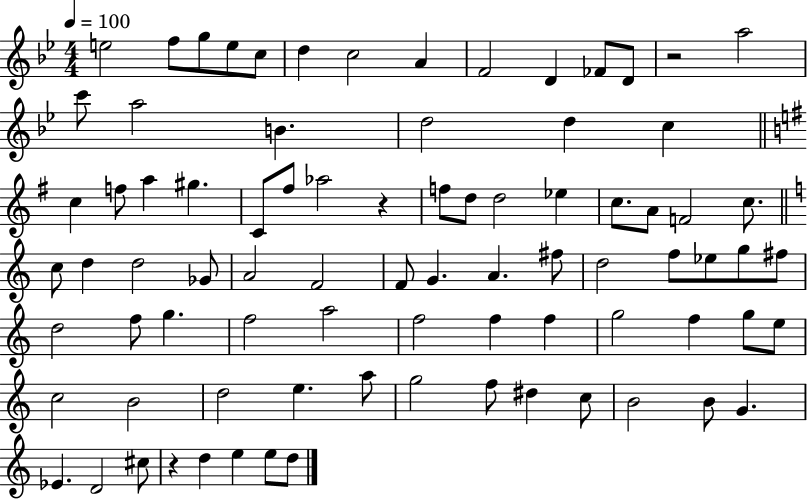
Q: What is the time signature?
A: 4/4